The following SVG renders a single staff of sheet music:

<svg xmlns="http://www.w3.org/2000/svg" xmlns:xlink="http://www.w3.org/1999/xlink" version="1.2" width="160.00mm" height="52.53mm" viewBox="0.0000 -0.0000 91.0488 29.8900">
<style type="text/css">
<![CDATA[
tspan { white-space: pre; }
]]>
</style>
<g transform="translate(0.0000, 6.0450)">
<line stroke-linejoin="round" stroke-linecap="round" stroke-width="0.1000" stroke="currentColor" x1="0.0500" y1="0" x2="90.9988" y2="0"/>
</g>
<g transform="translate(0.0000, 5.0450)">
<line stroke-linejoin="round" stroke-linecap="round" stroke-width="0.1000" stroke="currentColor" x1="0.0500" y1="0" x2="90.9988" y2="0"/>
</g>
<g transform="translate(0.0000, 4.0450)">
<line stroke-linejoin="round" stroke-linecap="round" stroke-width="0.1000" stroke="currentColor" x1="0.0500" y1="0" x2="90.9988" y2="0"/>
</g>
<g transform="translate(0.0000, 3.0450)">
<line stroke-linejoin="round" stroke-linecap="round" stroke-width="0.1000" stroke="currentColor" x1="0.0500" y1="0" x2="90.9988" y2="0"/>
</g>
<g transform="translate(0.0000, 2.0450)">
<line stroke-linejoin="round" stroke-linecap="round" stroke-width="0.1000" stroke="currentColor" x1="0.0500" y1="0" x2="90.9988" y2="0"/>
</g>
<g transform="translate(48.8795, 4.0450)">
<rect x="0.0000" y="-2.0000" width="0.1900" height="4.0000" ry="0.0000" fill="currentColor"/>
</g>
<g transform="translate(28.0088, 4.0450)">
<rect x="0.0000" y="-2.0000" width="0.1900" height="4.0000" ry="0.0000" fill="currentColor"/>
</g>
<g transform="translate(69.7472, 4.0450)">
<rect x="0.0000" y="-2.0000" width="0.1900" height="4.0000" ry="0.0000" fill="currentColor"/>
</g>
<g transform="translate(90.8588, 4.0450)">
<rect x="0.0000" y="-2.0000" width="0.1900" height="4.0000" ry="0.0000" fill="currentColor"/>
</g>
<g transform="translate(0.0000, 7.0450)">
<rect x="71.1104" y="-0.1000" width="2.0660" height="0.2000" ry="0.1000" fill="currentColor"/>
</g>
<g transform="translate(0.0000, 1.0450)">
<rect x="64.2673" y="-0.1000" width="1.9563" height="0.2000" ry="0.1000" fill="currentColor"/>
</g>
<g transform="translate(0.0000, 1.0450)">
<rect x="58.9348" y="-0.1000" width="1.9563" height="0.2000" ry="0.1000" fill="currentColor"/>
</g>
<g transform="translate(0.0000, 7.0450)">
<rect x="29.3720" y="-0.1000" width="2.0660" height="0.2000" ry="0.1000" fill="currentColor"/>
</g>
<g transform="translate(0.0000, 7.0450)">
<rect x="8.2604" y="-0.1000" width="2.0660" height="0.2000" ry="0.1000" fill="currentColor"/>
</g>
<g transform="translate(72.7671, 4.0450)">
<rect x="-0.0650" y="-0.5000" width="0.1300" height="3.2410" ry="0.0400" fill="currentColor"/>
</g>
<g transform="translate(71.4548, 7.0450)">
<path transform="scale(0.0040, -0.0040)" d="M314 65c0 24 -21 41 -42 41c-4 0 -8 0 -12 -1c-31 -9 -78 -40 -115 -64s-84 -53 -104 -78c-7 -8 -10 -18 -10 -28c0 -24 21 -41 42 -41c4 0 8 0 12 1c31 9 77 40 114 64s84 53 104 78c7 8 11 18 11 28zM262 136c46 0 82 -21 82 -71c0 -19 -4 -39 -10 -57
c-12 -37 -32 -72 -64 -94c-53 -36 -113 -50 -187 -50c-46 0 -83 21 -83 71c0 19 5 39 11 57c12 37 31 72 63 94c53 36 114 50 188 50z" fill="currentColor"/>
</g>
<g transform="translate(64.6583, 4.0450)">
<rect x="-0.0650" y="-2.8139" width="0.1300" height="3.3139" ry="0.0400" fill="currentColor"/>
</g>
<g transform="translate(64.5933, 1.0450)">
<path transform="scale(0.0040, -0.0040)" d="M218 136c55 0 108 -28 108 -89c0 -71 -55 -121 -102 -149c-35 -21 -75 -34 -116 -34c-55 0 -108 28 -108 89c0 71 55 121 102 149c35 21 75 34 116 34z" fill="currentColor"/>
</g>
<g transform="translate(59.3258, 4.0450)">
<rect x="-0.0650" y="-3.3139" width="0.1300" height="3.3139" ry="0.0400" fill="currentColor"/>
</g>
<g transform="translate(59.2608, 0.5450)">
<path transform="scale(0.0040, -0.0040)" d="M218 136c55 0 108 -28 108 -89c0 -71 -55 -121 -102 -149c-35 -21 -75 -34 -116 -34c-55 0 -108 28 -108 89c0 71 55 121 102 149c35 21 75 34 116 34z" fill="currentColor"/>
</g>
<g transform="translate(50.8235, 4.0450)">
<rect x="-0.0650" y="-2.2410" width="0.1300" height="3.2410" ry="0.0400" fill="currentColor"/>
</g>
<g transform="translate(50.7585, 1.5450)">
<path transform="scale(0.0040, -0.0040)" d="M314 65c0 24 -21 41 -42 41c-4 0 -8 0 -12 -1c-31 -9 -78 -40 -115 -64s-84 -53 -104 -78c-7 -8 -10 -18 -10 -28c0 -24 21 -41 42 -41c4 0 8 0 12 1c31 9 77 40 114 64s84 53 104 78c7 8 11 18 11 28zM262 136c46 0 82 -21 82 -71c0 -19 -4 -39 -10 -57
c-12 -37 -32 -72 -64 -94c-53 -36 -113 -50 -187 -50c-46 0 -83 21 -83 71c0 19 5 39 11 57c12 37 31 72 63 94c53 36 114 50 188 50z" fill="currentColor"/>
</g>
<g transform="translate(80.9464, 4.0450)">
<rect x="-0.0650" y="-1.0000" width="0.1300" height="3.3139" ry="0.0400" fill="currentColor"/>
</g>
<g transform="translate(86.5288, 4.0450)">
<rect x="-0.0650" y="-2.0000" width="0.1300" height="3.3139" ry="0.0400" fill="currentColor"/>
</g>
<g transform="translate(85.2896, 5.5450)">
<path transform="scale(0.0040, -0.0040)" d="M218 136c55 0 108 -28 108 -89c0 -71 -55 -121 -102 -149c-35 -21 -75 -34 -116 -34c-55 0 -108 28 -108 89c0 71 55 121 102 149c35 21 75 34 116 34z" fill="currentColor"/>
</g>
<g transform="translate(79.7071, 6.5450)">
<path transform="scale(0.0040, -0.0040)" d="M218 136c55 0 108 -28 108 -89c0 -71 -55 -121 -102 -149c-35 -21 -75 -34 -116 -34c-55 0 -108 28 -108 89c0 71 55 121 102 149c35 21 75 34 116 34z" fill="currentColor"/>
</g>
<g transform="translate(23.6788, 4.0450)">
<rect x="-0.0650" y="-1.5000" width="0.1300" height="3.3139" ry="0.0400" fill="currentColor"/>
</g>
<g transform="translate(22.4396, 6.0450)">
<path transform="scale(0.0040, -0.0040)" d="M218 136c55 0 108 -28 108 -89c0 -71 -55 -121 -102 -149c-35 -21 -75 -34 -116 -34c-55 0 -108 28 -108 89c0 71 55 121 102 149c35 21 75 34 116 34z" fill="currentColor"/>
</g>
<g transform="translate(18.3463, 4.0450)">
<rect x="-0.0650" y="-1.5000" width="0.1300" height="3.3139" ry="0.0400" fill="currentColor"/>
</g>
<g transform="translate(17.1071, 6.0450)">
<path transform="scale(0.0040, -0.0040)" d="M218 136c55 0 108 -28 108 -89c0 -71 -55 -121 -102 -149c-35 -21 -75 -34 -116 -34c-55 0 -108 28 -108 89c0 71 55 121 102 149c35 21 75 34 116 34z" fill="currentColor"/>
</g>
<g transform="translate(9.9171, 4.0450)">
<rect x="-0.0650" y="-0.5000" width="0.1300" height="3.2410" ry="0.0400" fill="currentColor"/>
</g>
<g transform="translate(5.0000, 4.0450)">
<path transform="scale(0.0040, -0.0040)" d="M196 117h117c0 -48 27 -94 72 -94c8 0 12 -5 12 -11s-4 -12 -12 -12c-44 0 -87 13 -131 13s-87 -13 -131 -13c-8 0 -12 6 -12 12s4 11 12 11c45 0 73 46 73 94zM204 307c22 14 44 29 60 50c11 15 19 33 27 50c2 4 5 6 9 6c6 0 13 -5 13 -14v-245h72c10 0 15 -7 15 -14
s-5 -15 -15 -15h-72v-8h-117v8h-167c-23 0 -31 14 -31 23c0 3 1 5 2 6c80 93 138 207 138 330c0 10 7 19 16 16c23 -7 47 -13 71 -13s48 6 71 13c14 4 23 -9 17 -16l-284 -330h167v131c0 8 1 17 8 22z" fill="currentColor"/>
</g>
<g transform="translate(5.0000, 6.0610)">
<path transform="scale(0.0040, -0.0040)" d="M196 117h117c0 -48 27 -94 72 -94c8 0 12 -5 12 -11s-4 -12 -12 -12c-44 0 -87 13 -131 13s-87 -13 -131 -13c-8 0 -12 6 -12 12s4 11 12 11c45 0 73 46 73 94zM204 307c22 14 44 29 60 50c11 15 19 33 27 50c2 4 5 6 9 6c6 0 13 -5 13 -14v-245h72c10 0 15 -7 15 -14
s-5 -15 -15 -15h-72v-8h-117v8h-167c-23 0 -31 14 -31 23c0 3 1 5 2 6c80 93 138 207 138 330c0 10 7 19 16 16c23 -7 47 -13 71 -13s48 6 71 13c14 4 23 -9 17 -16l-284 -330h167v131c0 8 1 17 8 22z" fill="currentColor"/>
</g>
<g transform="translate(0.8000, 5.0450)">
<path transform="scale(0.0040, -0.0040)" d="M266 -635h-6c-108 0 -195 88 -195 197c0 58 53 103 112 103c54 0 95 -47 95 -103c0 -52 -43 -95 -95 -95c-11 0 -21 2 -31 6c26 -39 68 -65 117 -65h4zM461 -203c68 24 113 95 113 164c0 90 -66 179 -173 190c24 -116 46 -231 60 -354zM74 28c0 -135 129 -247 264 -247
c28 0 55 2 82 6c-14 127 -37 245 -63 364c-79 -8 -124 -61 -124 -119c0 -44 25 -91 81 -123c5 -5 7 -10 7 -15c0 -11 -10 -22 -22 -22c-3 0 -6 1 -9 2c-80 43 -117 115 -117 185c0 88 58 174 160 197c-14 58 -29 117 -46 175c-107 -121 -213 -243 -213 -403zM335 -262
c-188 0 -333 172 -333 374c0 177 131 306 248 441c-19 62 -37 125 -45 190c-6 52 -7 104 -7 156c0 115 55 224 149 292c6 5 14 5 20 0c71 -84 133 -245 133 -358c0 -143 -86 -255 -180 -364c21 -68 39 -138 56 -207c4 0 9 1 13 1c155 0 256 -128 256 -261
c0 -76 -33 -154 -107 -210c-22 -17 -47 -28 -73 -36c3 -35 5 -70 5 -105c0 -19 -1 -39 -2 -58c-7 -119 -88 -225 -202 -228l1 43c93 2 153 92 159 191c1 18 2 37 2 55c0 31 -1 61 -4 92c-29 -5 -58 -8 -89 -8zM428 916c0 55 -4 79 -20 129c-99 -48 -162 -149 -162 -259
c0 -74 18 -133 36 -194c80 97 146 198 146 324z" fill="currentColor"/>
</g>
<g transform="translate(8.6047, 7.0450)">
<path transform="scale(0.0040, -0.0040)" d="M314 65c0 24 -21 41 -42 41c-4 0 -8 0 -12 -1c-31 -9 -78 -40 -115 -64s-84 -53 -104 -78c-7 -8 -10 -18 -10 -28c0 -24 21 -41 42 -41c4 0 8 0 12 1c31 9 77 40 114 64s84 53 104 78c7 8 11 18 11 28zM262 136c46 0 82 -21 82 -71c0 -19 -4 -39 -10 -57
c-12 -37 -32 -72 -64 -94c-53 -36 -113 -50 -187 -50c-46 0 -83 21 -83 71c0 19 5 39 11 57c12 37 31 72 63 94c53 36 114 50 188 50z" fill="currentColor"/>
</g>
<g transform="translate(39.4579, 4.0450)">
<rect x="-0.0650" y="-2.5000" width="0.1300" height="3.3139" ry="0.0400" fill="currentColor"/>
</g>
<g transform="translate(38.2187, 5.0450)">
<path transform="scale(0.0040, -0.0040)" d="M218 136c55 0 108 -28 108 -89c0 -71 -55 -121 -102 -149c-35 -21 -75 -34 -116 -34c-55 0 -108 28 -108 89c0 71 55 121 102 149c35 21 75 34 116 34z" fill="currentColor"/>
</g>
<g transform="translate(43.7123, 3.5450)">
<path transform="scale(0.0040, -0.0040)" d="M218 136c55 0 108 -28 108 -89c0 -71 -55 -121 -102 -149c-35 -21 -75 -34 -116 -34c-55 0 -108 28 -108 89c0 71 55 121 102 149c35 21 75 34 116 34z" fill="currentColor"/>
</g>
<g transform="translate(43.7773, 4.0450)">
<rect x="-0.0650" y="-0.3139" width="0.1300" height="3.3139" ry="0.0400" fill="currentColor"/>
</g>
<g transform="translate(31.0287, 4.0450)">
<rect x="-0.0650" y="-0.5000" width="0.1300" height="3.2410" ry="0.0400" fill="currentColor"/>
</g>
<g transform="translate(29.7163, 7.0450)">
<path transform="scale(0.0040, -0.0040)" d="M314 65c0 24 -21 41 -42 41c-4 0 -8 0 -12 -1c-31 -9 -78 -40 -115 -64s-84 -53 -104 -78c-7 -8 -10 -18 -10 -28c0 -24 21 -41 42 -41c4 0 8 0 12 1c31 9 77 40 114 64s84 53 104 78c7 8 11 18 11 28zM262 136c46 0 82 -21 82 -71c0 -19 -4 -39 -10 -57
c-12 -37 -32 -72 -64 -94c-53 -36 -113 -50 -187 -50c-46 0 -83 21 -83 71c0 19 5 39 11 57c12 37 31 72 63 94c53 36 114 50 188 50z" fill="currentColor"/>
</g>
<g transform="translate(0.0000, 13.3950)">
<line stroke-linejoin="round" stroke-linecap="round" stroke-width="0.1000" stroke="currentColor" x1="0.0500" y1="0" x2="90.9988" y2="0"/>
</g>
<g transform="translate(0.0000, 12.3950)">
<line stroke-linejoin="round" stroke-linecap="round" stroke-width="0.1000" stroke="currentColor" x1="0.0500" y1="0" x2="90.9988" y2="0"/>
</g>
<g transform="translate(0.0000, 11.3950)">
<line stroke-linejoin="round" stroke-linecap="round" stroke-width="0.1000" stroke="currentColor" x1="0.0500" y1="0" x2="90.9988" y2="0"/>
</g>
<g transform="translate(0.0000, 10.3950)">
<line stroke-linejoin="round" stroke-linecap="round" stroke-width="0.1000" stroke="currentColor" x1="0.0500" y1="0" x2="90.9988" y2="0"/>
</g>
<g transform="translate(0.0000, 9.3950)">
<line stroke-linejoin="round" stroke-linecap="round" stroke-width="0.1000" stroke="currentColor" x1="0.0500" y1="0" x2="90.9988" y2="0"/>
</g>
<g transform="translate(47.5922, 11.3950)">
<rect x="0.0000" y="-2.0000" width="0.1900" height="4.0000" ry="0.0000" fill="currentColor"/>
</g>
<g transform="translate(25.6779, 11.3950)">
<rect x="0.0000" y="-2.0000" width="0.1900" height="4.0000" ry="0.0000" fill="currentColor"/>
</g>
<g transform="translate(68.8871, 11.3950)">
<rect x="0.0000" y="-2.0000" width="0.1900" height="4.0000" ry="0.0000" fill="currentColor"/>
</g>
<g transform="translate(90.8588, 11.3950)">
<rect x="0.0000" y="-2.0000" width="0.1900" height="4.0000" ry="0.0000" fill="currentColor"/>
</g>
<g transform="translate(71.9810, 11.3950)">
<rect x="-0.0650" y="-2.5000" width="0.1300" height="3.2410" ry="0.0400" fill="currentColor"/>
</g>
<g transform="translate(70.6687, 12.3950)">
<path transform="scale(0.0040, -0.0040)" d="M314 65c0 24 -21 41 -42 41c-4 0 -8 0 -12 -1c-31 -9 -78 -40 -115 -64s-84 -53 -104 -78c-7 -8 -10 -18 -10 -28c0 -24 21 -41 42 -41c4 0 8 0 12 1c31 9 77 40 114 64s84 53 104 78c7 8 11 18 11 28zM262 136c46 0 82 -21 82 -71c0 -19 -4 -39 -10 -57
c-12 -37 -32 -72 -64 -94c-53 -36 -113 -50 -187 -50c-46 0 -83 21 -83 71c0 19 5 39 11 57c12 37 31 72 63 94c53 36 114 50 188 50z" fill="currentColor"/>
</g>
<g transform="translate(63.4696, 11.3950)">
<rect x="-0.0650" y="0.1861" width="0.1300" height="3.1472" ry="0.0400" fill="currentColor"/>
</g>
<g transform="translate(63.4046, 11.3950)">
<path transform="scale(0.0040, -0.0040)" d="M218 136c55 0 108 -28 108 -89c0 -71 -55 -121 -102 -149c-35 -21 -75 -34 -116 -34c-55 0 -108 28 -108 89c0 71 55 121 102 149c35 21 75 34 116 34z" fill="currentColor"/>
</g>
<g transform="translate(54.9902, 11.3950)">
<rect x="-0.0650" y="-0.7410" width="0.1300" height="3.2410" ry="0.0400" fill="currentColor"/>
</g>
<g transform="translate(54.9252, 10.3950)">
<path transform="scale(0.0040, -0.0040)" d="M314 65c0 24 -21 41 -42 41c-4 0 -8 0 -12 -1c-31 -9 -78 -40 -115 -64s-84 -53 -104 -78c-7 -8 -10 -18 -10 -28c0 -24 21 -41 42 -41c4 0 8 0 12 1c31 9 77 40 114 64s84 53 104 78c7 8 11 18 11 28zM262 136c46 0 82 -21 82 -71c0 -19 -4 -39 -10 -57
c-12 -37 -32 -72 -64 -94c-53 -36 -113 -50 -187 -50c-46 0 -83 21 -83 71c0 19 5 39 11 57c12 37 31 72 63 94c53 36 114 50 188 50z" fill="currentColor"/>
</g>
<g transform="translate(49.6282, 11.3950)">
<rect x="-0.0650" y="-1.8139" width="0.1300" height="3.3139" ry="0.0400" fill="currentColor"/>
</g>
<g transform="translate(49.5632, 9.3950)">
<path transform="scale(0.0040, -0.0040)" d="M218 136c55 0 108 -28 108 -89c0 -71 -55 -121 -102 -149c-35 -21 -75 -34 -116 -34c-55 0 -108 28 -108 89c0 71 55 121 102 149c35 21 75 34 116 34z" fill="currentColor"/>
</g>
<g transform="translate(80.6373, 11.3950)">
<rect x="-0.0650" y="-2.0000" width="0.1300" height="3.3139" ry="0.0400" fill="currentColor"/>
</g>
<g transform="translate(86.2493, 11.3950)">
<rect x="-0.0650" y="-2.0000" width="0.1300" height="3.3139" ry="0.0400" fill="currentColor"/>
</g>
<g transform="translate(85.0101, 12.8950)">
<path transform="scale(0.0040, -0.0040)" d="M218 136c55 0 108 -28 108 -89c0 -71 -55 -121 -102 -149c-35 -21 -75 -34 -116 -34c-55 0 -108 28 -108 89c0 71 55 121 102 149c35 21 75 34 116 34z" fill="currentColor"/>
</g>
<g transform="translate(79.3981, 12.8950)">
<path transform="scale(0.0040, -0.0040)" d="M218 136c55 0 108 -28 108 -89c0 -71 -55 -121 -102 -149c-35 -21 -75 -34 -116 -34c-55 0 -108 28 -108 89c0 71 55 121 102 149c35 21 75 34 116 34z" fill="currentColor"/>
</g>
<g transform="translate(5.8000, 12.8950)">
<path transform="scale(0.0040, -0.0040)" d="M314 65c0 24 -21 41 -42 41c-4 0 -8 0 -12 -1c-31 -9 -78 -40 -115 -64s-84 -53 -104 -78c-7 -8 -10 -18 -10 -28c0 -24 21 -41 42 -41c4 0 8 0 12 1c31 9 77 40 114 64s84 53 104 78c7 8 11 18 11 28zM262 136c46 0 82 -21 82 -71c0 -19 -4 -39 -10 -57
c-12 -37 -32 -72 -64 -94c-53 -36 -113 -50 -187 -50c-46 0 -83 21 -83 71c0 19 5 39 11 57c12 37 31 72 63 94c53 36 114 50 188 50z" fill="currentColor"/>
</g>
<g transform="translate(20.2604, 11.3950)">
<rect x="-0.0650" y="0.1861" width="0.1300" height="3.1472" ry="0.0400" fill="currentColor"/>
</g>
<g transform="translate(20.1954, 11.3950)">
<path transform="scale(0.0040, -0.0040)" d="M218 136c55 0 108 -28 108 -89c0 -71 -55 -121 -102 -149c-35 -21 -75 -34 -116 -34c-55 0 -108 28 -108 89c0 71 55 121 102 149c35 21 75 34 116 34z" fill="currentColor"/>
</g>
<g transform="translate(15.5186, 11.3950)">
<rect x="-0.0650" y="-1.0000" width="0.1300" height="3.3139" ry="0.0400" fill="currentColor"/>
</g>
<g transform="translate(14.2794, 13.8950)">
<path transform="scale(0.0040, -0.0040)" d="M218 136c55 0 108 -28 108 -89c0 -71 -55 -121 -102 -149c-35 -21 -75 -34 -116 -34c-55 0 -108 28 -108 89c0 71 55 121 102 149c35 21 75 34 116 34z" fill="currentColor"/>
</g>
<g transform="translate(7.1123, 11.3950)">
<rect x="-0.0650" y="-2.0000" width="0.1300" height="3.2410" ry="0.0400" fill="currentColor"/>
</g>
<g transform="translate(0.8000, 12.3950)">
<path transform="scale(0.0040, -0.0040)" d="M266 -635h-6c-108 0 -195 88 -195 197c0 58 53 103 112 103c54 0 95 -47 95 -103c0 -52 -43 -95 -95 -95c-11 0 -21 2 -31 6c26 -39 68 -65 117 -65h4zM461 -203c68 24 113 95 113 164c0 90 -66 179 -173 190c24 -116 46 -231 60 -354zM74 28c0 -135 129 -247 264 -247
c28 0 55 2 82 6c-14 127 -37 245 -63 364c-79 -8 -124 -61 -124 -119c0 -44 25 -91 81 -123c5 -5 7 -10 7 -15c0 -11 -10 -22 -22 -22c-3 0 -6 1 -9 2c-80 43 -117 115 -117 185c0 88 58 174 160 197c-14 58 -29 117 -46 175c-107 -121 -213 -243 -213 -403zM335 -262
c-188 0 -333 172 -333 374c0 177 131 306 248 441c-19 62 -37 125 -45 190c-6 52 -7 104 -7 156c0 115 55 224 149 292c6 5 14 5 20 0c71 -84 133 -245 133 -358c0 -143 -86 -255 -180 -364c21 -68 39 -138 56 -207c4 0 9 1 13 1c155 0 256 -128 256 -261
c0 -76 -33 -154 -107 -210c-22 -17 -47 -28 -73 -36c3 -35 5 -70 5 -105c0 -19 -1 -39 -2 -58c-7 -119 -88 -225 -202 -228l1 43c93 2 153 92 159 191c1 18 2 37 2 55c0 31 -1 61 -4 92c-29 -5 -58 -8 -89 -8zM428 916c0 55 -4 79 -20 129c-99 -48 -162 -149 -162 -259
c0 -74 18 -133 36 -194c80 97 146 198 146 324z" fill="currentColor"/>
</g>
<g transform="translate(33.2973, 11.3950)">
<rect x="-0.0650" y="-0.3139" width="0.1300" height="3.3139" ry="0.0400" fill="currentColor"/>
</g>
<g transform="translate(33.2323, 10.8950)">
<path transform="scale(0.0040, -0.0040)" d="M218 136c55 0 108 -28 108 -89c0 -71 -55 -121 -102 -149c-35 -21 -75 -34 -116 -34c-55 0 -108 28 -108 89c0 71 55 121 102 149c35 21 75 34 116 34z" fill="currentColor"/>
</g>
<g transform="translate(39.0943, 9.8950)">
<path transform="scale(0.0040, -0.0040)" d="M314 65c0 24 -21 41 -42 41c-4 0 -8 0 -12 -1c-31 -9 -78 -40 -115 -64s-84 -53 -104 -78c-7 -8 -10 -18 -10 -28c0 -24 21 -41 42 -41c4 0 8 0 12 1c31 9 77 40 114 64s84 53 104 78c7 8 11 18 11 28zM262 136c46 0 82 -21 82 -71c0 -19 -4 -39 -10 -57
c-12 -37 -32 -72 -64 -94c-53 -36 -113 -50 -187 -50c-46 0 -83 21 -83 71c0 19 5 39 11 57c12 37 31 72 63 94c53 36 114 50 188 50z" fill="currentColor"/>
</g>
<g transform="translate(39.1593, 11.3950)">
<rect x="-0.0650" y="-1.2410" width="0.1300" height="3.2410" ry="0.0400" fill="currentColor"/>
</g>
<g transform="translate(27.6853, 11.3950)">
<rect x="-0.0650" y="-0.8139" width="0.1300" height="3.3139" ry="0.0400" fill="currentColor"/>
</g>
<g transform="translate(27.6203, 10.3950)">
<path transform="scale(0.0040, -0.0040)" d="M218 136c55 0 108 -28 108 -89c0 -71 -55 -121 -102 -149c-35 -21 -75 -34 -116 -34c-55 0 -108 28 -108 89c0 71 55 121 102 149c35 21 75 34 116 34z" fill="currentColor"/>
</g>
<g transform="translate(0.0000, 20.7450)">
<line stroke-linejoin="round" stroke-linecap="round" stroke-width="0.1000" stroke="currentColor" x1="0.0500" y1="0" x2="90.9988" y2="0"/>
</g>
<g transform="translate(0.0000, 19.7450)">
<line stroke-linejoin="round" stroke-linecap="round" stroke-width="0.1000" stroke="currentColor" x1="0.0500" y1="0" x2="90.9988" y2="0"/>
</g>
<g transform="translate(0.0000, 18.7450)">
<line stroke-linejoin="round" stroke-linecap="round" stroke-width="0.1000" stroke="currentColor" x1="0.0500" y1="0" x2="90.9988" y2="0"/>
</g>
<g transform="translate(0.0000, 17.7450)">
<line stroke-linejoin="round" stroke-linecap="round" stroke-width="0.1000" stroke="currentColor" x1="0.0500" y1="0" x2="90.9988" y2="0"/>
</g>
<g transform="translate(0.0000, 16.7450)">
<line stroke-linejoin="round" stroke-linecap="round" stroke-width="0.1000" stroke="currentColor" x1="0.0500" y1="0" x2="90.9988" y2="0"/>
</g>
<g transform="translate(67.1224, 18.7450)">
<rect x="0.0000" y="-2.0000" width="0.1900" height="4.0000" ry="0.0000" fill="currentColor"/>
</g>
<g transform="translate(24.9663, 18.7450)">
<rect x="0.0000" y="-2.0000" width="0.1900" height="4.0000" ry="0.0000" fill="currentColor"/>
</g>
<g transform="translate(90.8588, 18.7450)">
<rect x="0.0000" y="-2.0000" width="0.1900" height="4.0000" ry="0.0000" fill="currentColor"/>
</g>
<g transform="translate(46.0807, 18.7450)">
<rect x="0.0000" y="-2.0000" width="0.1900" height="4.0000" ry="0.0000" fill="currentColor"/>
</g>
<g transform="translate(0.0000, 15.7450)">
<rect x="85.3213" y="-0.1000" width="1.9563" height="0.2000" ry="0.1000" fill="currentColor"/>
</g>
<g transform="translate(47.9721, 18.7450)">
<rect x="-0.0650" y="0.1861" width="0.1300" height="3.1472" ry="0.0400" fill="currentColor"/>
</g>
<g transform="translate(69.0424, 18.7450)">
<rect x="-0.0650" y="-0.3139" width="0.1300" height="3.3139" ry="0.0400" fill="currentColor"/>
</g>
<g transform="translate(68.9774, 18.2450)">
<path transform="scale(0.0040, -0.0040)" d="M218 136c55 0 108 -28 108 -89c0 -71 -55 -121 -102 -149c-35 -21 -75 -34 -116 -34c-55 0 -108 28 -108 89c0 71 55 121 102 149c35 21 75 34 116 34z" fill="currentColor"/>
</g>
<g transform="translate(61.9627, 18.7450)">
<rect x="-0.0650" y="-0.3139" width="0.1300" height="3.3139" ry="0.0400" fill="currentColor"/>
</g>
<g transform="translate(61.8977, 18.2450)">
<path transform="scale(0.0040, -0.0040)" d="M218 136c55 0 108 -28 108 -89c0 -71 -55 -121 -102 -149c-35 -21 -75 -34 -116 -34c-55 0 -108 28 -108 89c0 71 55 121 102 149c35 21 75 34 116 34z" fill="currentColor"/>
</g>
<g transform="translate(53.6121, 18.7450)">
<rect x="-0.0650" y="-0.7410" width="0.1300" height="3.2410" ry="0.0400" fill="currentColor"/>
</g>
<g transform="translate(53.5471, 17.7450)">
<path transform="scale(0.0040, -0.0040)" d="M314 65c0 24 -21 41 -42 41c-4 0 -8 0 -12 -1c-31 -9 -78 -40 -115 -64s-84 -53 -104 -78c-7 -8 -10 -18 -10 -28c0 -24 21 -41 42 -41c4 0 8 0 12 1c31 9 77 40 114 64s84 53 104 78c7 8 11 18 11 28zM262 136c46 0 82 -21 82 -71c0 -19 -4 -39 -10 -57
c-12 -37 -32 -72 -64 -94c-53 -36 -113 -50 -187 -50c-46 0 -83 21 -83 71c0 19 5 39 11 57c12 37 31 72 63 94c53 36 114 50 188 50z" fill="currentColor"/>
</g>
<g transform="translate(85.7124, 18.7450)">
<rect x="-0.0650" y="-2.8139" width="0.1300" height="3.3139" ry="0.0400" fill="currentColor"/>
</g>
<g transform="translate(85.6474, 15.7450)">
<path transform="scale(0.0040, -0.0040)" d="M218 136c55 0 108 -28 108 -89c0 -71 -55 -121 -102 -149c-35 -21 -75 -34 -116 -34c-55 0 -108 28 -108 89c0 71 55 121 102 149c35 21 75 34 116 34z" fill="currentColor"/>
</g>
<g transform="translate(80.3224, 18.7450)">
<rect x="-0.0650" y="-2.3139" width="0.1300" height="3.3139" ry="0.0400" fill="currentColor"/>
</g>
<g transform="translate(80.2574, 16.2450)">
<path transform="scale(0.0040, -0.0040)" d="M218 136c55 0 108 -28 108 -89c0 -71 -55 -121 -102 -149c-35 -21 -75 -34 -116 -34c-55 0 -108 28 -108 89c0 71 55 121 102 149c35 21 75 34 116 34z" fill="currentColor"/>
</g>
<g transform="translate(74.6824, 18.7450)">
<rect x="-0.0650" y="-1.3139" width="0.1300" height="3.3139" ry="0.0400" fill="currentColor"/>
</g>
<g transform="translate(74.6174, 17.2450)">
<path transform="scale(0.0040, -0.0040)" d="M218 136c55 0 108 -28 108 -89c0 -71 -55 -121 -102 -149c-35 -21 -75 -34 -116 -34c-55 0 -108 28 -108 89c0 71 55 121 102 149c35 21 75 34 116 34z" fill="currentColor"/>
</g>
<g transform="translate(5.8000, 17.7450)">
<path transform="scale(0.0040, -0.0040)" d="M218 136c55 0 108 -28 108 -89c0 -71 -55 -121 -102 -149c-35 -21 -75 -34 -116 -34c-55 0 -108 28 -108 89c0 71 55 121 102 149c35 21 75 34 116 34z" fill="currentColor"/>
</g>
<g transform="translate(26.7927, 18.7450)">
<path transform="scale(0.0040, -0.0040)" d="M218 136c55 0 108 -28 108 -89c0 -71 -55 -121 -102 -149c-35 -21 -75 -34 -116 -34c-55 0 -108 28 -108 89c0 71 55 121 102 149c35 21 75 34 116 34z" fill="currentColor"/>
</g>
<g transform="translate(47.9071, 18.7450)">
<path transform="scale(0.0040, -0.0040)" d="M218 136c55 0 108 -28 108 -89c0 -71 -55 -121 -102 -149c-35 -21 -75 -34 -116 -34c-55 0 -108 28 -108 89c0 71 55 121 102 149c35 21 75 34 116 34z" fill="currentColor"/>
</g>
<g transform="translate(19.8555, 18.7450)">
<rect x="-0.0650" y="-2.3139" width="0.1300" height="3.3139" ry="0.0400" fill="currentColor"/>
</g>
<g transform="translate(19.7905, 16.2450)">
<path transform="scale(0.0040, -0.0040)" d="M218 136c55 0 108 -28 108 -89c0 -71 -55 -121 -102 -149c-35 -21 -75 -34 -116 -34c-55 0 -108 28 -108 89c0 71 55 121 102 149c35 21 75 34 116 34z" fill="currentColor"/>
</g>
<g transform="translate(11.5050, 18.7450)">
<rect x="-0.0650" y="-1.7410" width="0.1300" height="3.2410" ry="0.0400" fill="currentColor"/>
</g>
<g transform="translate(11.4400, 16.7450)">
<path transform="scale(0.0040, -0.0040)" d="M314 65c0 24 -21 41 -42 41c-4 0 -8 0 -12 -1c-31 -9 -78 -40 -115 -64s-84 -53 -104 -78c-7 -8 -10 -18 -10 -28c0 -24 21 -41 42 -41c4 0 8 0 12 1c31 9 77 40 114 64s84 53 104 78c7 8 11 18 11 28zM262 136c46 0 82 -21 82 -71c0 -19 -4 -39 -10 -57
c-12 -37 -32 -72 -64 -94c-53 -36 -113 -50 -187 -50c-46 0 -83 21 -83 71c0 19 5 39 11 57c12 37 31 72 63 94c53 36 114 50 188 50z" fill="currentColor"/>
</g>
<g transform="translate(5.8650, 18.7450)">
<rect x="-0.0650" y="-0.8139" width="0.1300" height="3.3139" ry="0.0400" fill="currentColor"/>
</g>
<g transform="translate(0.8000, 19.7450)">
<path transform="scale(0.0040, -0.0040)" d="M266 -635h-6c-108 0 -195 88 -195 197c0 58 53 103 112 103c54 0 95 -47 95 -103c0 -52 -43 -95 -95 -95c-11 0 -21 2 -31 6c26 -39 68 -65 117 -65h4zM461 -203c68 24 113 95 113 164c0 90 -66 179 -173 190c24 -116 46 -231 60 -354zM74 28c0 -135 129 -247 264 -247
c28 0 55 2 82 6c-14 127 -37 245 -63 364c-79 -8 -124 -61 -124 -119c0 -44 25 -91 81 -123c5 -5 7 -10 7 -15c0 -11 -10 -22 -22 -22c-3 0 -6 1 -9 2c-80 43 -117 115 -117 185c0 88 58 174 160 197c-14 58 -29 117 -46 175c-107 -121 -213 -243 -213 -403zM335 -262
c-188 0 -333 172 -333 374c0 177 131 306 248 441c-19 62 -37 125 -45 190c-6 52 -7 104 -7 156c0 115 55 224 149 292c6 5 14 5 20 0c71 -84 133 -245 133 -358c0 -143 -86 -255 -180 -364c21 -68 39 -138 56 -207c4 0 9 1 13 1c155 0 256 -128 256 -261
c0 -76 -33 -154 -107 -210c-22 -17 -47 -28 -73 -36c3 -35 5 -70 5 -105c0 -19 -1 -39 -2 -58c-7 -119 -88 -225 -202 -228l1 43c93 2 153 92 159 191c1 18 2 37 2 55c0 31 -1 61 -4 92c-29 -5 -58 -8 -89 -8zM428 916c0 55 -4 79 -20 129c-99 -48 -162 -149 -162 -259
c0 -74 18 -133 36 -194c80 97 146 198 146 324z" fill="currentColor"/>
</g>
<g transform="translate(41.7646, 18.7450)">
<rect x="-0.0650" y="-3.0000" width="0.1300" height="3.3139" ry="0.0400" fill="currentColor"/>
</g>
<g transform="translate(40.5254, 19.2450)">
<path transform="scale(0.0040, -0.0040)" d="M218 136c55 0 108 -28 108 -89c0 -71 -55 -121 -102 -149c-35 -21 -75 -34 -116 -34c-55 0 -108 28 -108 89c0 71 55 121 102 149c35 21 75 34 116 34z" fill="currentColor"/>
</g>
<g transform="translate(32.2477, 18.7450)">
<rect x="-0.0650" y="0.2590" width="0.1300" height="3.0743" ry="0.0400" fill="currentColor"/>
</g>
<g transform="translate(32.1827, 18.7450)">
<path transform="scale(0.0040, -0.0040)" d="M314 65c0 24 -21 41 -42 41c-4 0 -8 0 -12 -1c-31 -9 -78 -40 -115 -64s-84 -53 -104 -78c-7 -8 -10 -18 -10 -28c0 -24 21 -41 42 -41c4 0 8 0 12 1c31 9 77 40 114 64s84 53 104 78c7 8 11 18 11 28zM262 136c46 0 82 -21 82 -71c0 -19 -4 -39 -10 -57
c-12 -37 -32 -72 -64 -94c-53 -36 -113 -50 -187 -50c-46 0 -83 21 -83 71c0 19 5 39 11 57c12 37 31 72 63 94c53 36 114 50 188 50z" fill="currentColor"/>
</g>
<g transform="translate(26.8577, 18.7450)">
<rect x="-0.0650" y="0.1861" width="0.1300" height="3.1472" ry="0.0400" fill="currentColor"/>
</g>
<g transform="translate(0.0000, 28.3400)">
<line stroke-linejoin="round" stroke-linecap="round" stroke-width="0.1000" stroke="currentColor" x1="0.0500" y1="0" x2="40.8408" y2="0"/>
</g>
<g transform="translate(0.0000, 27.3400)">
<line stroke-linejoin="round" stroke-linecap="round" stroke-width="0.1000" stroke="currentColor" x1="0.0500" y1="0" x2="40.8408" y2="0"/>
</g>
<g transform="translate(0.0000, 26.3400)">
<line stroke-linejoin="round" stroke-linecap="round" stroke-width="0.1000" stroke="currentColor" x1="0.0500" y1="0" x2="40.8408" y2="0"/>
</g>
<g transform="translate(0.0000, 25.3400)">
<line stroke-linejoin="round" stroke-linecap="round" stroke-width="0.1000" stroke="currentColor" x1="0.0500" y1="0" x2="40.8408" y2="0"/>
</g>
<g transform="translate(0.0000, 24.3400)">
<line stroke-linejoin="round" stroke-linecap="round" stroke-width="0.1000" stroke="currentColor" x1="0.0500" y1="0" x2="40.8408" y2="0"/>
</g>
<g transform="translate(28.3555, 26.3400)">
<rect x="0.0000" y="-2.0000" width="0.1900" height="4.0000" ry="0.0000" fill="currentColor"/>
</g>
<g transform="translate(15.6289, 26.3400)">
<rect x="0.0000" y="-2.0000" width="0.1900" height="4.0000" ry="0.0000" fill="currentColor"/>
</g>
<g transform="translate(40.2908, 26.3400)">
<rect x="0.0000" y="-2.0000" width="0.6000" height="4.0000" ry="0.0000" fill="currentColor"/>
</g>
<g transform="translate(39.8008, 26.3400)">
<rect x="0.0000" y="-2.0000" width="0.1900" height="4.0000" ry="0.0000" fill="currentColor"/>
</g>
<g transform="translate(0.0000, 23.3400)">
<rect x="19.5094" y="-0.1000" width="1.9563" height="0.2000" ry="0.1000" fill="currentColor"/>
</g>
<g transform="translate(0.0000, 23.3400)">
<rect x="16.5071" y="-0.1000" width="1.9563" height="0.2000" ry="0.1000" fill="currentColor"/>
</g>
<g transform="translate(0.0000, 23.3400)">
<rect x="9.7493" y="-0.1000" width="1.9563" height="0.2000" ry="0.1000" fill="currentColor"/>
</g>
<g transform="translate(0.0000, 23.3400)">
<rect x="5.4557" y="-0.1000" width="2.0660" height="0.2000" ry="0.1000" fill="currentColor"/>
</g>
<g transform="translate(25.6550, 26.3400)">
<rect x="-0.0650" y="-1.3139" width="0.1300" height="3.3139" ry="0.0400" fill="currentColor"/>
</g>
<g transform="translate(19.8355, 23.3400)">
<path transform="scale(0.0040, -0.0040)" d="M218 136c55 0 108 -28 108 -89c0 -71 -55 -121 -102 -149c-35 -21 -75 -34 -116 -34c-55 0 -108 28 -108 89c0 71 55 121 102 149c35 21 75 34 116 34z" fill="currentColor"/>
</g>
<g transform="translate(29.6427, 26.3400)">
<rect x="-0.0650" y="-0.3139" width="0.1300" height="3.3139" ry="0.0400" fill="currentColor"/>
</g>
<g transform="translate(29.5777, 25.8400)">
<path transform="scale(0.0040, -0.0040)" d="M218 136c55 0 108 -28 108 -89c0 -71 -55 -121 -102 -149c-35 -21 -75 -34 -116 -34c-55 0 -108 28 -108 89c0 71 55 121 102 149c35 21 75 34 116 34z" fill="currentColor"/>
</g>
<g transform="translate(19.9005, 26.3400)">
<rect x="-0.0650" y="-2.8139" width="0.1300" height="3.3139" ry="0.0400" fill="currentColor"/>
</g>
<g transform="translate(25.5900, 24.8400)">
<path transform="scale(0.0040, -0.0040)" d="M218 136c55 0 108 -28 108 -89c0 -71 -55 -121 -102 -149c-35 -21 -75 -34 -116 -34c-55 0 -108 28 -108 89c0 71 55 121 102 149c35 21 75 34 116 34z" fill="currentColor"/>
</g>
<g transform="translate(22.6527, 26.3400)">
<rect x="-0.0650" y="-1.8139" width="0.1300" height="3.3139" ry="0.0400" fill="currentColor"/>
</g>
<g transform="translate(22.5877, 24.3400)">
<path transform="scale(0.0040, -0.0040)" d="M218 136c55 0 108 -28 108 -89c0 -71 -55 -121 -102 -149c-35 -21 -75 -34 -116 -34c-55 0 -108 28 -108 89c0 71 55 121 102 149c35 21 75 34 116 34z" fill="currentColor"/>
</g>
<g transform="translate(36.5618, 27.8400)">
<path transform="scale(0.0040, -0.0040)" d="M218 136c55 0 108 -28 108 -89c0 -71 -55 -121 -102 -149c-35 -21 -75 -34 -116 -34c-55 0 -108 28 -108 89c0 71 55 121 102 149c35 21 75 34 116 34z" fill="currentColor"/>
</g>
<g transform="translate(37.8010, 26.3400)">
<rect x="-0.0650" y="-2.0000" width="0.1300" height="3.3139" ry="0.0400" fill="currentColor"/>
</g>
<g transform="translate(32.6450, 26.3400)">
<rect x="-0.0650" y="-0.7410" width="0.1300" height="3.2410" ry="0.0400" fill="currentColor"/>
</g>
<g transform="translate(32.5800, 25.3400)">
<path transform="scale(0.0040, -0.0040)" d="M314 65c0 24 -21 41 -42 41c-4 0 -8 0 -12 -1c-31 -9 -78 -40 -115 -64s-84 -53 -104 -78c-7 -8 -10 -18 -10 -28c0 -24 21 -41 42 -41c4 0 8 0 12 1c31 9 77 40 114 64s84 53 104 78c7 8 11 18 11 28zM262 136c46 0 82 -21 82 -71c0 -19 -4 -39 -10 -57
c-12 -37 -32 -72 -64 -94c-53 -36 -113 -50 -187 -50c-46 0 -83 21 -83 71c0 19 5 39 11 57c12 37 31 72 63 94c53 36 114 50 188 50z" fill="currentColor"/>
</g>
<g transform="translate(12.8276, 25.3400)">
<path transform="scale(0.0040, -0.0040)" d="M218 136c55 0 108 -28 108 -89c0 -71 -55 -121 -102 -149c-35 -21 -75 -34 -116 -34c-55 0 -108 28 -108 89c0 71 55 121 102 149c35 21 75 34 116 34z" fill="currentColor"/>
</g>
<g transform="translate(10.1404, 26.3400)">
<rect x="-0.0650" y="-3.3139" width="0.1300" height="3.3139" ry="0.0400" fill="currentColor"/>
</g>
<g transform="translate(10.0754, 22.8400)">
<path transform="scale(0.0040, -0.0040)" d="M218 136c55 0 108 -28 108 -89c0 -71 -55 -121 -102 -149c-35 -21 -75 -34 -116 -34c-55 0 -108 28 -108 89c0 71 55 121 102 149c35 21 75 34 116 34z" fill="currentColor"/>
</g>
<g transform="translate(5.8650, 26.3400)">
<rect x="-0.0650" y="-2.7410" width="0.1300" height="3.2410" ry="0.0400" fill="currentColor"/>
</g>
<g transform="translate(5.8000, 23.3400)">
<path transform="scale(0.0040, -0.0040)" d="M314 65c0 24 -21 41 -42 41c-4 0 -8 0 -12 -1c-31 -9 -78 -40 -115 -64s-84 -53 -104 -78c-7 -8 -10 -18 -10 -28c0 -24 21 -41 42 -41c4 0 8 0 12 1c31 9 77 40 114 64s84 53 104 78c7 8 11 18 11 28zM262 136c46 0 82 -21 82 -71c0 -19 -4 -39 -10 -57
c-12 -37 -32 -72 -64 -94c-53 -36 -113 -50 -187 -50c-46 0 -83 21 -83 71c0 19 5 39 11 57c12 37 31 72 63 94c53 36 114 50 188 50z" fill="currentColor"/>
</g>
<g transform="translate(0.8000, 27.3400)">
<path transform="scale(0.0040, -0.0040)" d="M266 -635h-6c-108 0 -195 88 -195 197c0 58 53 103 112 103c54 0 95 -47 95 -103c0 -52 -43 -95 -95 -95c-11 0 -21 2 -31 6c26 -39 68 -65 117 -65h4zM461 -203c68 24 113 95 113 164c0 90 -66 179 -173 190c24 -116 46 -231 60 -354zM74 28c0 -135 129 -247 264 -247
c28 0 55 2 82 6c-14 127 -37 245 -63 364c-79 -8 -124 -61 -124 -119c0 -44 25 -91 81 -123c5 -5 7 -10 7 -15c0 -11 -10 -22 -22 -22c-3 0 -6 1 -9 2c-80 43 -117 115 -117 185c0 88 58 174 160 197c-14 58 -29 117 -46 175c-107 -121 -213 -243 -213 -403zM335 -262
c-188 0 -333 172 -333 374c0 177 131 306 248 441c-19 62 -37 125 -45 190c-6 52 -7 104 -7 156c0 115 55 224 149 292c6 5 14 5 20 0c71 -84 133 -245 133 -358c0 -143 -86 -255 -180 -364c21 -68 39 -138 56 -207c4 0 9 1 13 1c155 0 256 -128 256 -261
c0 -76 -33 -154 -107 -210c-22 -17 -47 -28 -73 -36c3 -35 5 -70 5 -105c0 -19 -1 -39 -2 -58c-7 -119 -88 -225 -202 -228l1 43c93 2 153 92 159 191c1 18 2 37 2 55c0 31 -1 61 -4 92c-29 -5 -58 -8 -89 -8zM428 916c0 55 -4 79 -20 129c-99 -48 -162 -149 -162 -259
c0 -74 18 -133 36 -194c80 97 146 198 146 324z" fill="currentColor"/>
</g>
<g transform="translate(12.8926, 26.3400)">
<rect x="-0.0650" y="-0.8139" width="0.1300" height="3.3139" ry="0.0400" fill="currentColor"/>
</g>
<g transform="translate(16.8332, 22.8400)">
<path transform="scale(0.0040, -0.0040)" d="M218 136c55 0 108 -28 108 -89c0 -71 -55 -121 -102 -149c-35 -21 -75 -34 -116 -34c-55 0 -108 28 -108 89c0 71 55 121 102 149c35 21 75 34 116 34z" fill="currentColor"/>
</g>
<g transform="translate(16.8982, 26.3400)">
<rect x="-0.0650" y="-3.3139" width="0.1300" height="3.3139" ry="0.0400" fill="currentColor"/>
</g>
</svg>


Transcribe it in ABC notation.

X:1
T:
M:4/4
L:1/8
K:C
C4 E2 E2 | C4 G2 c2 | g4 b2 a2 | C4 D2 F2 |
F4 D2 B2 | d2 c2 e4 | f2 d4 B2 | G4 F2 F2 |
d2 f4 g2 | B2 B4 A2 | B2 d4 c2 | c2 e2 g2 a2 |
a4 b2 d2 | b2 a2 f2 e2 | c2 d4 F2 |]